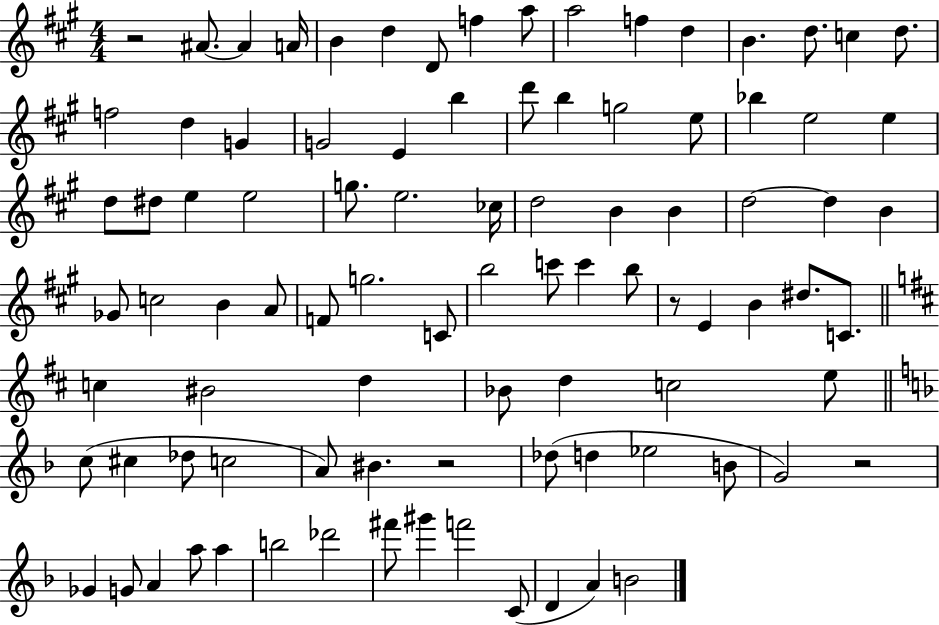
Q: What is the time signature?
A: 4/4